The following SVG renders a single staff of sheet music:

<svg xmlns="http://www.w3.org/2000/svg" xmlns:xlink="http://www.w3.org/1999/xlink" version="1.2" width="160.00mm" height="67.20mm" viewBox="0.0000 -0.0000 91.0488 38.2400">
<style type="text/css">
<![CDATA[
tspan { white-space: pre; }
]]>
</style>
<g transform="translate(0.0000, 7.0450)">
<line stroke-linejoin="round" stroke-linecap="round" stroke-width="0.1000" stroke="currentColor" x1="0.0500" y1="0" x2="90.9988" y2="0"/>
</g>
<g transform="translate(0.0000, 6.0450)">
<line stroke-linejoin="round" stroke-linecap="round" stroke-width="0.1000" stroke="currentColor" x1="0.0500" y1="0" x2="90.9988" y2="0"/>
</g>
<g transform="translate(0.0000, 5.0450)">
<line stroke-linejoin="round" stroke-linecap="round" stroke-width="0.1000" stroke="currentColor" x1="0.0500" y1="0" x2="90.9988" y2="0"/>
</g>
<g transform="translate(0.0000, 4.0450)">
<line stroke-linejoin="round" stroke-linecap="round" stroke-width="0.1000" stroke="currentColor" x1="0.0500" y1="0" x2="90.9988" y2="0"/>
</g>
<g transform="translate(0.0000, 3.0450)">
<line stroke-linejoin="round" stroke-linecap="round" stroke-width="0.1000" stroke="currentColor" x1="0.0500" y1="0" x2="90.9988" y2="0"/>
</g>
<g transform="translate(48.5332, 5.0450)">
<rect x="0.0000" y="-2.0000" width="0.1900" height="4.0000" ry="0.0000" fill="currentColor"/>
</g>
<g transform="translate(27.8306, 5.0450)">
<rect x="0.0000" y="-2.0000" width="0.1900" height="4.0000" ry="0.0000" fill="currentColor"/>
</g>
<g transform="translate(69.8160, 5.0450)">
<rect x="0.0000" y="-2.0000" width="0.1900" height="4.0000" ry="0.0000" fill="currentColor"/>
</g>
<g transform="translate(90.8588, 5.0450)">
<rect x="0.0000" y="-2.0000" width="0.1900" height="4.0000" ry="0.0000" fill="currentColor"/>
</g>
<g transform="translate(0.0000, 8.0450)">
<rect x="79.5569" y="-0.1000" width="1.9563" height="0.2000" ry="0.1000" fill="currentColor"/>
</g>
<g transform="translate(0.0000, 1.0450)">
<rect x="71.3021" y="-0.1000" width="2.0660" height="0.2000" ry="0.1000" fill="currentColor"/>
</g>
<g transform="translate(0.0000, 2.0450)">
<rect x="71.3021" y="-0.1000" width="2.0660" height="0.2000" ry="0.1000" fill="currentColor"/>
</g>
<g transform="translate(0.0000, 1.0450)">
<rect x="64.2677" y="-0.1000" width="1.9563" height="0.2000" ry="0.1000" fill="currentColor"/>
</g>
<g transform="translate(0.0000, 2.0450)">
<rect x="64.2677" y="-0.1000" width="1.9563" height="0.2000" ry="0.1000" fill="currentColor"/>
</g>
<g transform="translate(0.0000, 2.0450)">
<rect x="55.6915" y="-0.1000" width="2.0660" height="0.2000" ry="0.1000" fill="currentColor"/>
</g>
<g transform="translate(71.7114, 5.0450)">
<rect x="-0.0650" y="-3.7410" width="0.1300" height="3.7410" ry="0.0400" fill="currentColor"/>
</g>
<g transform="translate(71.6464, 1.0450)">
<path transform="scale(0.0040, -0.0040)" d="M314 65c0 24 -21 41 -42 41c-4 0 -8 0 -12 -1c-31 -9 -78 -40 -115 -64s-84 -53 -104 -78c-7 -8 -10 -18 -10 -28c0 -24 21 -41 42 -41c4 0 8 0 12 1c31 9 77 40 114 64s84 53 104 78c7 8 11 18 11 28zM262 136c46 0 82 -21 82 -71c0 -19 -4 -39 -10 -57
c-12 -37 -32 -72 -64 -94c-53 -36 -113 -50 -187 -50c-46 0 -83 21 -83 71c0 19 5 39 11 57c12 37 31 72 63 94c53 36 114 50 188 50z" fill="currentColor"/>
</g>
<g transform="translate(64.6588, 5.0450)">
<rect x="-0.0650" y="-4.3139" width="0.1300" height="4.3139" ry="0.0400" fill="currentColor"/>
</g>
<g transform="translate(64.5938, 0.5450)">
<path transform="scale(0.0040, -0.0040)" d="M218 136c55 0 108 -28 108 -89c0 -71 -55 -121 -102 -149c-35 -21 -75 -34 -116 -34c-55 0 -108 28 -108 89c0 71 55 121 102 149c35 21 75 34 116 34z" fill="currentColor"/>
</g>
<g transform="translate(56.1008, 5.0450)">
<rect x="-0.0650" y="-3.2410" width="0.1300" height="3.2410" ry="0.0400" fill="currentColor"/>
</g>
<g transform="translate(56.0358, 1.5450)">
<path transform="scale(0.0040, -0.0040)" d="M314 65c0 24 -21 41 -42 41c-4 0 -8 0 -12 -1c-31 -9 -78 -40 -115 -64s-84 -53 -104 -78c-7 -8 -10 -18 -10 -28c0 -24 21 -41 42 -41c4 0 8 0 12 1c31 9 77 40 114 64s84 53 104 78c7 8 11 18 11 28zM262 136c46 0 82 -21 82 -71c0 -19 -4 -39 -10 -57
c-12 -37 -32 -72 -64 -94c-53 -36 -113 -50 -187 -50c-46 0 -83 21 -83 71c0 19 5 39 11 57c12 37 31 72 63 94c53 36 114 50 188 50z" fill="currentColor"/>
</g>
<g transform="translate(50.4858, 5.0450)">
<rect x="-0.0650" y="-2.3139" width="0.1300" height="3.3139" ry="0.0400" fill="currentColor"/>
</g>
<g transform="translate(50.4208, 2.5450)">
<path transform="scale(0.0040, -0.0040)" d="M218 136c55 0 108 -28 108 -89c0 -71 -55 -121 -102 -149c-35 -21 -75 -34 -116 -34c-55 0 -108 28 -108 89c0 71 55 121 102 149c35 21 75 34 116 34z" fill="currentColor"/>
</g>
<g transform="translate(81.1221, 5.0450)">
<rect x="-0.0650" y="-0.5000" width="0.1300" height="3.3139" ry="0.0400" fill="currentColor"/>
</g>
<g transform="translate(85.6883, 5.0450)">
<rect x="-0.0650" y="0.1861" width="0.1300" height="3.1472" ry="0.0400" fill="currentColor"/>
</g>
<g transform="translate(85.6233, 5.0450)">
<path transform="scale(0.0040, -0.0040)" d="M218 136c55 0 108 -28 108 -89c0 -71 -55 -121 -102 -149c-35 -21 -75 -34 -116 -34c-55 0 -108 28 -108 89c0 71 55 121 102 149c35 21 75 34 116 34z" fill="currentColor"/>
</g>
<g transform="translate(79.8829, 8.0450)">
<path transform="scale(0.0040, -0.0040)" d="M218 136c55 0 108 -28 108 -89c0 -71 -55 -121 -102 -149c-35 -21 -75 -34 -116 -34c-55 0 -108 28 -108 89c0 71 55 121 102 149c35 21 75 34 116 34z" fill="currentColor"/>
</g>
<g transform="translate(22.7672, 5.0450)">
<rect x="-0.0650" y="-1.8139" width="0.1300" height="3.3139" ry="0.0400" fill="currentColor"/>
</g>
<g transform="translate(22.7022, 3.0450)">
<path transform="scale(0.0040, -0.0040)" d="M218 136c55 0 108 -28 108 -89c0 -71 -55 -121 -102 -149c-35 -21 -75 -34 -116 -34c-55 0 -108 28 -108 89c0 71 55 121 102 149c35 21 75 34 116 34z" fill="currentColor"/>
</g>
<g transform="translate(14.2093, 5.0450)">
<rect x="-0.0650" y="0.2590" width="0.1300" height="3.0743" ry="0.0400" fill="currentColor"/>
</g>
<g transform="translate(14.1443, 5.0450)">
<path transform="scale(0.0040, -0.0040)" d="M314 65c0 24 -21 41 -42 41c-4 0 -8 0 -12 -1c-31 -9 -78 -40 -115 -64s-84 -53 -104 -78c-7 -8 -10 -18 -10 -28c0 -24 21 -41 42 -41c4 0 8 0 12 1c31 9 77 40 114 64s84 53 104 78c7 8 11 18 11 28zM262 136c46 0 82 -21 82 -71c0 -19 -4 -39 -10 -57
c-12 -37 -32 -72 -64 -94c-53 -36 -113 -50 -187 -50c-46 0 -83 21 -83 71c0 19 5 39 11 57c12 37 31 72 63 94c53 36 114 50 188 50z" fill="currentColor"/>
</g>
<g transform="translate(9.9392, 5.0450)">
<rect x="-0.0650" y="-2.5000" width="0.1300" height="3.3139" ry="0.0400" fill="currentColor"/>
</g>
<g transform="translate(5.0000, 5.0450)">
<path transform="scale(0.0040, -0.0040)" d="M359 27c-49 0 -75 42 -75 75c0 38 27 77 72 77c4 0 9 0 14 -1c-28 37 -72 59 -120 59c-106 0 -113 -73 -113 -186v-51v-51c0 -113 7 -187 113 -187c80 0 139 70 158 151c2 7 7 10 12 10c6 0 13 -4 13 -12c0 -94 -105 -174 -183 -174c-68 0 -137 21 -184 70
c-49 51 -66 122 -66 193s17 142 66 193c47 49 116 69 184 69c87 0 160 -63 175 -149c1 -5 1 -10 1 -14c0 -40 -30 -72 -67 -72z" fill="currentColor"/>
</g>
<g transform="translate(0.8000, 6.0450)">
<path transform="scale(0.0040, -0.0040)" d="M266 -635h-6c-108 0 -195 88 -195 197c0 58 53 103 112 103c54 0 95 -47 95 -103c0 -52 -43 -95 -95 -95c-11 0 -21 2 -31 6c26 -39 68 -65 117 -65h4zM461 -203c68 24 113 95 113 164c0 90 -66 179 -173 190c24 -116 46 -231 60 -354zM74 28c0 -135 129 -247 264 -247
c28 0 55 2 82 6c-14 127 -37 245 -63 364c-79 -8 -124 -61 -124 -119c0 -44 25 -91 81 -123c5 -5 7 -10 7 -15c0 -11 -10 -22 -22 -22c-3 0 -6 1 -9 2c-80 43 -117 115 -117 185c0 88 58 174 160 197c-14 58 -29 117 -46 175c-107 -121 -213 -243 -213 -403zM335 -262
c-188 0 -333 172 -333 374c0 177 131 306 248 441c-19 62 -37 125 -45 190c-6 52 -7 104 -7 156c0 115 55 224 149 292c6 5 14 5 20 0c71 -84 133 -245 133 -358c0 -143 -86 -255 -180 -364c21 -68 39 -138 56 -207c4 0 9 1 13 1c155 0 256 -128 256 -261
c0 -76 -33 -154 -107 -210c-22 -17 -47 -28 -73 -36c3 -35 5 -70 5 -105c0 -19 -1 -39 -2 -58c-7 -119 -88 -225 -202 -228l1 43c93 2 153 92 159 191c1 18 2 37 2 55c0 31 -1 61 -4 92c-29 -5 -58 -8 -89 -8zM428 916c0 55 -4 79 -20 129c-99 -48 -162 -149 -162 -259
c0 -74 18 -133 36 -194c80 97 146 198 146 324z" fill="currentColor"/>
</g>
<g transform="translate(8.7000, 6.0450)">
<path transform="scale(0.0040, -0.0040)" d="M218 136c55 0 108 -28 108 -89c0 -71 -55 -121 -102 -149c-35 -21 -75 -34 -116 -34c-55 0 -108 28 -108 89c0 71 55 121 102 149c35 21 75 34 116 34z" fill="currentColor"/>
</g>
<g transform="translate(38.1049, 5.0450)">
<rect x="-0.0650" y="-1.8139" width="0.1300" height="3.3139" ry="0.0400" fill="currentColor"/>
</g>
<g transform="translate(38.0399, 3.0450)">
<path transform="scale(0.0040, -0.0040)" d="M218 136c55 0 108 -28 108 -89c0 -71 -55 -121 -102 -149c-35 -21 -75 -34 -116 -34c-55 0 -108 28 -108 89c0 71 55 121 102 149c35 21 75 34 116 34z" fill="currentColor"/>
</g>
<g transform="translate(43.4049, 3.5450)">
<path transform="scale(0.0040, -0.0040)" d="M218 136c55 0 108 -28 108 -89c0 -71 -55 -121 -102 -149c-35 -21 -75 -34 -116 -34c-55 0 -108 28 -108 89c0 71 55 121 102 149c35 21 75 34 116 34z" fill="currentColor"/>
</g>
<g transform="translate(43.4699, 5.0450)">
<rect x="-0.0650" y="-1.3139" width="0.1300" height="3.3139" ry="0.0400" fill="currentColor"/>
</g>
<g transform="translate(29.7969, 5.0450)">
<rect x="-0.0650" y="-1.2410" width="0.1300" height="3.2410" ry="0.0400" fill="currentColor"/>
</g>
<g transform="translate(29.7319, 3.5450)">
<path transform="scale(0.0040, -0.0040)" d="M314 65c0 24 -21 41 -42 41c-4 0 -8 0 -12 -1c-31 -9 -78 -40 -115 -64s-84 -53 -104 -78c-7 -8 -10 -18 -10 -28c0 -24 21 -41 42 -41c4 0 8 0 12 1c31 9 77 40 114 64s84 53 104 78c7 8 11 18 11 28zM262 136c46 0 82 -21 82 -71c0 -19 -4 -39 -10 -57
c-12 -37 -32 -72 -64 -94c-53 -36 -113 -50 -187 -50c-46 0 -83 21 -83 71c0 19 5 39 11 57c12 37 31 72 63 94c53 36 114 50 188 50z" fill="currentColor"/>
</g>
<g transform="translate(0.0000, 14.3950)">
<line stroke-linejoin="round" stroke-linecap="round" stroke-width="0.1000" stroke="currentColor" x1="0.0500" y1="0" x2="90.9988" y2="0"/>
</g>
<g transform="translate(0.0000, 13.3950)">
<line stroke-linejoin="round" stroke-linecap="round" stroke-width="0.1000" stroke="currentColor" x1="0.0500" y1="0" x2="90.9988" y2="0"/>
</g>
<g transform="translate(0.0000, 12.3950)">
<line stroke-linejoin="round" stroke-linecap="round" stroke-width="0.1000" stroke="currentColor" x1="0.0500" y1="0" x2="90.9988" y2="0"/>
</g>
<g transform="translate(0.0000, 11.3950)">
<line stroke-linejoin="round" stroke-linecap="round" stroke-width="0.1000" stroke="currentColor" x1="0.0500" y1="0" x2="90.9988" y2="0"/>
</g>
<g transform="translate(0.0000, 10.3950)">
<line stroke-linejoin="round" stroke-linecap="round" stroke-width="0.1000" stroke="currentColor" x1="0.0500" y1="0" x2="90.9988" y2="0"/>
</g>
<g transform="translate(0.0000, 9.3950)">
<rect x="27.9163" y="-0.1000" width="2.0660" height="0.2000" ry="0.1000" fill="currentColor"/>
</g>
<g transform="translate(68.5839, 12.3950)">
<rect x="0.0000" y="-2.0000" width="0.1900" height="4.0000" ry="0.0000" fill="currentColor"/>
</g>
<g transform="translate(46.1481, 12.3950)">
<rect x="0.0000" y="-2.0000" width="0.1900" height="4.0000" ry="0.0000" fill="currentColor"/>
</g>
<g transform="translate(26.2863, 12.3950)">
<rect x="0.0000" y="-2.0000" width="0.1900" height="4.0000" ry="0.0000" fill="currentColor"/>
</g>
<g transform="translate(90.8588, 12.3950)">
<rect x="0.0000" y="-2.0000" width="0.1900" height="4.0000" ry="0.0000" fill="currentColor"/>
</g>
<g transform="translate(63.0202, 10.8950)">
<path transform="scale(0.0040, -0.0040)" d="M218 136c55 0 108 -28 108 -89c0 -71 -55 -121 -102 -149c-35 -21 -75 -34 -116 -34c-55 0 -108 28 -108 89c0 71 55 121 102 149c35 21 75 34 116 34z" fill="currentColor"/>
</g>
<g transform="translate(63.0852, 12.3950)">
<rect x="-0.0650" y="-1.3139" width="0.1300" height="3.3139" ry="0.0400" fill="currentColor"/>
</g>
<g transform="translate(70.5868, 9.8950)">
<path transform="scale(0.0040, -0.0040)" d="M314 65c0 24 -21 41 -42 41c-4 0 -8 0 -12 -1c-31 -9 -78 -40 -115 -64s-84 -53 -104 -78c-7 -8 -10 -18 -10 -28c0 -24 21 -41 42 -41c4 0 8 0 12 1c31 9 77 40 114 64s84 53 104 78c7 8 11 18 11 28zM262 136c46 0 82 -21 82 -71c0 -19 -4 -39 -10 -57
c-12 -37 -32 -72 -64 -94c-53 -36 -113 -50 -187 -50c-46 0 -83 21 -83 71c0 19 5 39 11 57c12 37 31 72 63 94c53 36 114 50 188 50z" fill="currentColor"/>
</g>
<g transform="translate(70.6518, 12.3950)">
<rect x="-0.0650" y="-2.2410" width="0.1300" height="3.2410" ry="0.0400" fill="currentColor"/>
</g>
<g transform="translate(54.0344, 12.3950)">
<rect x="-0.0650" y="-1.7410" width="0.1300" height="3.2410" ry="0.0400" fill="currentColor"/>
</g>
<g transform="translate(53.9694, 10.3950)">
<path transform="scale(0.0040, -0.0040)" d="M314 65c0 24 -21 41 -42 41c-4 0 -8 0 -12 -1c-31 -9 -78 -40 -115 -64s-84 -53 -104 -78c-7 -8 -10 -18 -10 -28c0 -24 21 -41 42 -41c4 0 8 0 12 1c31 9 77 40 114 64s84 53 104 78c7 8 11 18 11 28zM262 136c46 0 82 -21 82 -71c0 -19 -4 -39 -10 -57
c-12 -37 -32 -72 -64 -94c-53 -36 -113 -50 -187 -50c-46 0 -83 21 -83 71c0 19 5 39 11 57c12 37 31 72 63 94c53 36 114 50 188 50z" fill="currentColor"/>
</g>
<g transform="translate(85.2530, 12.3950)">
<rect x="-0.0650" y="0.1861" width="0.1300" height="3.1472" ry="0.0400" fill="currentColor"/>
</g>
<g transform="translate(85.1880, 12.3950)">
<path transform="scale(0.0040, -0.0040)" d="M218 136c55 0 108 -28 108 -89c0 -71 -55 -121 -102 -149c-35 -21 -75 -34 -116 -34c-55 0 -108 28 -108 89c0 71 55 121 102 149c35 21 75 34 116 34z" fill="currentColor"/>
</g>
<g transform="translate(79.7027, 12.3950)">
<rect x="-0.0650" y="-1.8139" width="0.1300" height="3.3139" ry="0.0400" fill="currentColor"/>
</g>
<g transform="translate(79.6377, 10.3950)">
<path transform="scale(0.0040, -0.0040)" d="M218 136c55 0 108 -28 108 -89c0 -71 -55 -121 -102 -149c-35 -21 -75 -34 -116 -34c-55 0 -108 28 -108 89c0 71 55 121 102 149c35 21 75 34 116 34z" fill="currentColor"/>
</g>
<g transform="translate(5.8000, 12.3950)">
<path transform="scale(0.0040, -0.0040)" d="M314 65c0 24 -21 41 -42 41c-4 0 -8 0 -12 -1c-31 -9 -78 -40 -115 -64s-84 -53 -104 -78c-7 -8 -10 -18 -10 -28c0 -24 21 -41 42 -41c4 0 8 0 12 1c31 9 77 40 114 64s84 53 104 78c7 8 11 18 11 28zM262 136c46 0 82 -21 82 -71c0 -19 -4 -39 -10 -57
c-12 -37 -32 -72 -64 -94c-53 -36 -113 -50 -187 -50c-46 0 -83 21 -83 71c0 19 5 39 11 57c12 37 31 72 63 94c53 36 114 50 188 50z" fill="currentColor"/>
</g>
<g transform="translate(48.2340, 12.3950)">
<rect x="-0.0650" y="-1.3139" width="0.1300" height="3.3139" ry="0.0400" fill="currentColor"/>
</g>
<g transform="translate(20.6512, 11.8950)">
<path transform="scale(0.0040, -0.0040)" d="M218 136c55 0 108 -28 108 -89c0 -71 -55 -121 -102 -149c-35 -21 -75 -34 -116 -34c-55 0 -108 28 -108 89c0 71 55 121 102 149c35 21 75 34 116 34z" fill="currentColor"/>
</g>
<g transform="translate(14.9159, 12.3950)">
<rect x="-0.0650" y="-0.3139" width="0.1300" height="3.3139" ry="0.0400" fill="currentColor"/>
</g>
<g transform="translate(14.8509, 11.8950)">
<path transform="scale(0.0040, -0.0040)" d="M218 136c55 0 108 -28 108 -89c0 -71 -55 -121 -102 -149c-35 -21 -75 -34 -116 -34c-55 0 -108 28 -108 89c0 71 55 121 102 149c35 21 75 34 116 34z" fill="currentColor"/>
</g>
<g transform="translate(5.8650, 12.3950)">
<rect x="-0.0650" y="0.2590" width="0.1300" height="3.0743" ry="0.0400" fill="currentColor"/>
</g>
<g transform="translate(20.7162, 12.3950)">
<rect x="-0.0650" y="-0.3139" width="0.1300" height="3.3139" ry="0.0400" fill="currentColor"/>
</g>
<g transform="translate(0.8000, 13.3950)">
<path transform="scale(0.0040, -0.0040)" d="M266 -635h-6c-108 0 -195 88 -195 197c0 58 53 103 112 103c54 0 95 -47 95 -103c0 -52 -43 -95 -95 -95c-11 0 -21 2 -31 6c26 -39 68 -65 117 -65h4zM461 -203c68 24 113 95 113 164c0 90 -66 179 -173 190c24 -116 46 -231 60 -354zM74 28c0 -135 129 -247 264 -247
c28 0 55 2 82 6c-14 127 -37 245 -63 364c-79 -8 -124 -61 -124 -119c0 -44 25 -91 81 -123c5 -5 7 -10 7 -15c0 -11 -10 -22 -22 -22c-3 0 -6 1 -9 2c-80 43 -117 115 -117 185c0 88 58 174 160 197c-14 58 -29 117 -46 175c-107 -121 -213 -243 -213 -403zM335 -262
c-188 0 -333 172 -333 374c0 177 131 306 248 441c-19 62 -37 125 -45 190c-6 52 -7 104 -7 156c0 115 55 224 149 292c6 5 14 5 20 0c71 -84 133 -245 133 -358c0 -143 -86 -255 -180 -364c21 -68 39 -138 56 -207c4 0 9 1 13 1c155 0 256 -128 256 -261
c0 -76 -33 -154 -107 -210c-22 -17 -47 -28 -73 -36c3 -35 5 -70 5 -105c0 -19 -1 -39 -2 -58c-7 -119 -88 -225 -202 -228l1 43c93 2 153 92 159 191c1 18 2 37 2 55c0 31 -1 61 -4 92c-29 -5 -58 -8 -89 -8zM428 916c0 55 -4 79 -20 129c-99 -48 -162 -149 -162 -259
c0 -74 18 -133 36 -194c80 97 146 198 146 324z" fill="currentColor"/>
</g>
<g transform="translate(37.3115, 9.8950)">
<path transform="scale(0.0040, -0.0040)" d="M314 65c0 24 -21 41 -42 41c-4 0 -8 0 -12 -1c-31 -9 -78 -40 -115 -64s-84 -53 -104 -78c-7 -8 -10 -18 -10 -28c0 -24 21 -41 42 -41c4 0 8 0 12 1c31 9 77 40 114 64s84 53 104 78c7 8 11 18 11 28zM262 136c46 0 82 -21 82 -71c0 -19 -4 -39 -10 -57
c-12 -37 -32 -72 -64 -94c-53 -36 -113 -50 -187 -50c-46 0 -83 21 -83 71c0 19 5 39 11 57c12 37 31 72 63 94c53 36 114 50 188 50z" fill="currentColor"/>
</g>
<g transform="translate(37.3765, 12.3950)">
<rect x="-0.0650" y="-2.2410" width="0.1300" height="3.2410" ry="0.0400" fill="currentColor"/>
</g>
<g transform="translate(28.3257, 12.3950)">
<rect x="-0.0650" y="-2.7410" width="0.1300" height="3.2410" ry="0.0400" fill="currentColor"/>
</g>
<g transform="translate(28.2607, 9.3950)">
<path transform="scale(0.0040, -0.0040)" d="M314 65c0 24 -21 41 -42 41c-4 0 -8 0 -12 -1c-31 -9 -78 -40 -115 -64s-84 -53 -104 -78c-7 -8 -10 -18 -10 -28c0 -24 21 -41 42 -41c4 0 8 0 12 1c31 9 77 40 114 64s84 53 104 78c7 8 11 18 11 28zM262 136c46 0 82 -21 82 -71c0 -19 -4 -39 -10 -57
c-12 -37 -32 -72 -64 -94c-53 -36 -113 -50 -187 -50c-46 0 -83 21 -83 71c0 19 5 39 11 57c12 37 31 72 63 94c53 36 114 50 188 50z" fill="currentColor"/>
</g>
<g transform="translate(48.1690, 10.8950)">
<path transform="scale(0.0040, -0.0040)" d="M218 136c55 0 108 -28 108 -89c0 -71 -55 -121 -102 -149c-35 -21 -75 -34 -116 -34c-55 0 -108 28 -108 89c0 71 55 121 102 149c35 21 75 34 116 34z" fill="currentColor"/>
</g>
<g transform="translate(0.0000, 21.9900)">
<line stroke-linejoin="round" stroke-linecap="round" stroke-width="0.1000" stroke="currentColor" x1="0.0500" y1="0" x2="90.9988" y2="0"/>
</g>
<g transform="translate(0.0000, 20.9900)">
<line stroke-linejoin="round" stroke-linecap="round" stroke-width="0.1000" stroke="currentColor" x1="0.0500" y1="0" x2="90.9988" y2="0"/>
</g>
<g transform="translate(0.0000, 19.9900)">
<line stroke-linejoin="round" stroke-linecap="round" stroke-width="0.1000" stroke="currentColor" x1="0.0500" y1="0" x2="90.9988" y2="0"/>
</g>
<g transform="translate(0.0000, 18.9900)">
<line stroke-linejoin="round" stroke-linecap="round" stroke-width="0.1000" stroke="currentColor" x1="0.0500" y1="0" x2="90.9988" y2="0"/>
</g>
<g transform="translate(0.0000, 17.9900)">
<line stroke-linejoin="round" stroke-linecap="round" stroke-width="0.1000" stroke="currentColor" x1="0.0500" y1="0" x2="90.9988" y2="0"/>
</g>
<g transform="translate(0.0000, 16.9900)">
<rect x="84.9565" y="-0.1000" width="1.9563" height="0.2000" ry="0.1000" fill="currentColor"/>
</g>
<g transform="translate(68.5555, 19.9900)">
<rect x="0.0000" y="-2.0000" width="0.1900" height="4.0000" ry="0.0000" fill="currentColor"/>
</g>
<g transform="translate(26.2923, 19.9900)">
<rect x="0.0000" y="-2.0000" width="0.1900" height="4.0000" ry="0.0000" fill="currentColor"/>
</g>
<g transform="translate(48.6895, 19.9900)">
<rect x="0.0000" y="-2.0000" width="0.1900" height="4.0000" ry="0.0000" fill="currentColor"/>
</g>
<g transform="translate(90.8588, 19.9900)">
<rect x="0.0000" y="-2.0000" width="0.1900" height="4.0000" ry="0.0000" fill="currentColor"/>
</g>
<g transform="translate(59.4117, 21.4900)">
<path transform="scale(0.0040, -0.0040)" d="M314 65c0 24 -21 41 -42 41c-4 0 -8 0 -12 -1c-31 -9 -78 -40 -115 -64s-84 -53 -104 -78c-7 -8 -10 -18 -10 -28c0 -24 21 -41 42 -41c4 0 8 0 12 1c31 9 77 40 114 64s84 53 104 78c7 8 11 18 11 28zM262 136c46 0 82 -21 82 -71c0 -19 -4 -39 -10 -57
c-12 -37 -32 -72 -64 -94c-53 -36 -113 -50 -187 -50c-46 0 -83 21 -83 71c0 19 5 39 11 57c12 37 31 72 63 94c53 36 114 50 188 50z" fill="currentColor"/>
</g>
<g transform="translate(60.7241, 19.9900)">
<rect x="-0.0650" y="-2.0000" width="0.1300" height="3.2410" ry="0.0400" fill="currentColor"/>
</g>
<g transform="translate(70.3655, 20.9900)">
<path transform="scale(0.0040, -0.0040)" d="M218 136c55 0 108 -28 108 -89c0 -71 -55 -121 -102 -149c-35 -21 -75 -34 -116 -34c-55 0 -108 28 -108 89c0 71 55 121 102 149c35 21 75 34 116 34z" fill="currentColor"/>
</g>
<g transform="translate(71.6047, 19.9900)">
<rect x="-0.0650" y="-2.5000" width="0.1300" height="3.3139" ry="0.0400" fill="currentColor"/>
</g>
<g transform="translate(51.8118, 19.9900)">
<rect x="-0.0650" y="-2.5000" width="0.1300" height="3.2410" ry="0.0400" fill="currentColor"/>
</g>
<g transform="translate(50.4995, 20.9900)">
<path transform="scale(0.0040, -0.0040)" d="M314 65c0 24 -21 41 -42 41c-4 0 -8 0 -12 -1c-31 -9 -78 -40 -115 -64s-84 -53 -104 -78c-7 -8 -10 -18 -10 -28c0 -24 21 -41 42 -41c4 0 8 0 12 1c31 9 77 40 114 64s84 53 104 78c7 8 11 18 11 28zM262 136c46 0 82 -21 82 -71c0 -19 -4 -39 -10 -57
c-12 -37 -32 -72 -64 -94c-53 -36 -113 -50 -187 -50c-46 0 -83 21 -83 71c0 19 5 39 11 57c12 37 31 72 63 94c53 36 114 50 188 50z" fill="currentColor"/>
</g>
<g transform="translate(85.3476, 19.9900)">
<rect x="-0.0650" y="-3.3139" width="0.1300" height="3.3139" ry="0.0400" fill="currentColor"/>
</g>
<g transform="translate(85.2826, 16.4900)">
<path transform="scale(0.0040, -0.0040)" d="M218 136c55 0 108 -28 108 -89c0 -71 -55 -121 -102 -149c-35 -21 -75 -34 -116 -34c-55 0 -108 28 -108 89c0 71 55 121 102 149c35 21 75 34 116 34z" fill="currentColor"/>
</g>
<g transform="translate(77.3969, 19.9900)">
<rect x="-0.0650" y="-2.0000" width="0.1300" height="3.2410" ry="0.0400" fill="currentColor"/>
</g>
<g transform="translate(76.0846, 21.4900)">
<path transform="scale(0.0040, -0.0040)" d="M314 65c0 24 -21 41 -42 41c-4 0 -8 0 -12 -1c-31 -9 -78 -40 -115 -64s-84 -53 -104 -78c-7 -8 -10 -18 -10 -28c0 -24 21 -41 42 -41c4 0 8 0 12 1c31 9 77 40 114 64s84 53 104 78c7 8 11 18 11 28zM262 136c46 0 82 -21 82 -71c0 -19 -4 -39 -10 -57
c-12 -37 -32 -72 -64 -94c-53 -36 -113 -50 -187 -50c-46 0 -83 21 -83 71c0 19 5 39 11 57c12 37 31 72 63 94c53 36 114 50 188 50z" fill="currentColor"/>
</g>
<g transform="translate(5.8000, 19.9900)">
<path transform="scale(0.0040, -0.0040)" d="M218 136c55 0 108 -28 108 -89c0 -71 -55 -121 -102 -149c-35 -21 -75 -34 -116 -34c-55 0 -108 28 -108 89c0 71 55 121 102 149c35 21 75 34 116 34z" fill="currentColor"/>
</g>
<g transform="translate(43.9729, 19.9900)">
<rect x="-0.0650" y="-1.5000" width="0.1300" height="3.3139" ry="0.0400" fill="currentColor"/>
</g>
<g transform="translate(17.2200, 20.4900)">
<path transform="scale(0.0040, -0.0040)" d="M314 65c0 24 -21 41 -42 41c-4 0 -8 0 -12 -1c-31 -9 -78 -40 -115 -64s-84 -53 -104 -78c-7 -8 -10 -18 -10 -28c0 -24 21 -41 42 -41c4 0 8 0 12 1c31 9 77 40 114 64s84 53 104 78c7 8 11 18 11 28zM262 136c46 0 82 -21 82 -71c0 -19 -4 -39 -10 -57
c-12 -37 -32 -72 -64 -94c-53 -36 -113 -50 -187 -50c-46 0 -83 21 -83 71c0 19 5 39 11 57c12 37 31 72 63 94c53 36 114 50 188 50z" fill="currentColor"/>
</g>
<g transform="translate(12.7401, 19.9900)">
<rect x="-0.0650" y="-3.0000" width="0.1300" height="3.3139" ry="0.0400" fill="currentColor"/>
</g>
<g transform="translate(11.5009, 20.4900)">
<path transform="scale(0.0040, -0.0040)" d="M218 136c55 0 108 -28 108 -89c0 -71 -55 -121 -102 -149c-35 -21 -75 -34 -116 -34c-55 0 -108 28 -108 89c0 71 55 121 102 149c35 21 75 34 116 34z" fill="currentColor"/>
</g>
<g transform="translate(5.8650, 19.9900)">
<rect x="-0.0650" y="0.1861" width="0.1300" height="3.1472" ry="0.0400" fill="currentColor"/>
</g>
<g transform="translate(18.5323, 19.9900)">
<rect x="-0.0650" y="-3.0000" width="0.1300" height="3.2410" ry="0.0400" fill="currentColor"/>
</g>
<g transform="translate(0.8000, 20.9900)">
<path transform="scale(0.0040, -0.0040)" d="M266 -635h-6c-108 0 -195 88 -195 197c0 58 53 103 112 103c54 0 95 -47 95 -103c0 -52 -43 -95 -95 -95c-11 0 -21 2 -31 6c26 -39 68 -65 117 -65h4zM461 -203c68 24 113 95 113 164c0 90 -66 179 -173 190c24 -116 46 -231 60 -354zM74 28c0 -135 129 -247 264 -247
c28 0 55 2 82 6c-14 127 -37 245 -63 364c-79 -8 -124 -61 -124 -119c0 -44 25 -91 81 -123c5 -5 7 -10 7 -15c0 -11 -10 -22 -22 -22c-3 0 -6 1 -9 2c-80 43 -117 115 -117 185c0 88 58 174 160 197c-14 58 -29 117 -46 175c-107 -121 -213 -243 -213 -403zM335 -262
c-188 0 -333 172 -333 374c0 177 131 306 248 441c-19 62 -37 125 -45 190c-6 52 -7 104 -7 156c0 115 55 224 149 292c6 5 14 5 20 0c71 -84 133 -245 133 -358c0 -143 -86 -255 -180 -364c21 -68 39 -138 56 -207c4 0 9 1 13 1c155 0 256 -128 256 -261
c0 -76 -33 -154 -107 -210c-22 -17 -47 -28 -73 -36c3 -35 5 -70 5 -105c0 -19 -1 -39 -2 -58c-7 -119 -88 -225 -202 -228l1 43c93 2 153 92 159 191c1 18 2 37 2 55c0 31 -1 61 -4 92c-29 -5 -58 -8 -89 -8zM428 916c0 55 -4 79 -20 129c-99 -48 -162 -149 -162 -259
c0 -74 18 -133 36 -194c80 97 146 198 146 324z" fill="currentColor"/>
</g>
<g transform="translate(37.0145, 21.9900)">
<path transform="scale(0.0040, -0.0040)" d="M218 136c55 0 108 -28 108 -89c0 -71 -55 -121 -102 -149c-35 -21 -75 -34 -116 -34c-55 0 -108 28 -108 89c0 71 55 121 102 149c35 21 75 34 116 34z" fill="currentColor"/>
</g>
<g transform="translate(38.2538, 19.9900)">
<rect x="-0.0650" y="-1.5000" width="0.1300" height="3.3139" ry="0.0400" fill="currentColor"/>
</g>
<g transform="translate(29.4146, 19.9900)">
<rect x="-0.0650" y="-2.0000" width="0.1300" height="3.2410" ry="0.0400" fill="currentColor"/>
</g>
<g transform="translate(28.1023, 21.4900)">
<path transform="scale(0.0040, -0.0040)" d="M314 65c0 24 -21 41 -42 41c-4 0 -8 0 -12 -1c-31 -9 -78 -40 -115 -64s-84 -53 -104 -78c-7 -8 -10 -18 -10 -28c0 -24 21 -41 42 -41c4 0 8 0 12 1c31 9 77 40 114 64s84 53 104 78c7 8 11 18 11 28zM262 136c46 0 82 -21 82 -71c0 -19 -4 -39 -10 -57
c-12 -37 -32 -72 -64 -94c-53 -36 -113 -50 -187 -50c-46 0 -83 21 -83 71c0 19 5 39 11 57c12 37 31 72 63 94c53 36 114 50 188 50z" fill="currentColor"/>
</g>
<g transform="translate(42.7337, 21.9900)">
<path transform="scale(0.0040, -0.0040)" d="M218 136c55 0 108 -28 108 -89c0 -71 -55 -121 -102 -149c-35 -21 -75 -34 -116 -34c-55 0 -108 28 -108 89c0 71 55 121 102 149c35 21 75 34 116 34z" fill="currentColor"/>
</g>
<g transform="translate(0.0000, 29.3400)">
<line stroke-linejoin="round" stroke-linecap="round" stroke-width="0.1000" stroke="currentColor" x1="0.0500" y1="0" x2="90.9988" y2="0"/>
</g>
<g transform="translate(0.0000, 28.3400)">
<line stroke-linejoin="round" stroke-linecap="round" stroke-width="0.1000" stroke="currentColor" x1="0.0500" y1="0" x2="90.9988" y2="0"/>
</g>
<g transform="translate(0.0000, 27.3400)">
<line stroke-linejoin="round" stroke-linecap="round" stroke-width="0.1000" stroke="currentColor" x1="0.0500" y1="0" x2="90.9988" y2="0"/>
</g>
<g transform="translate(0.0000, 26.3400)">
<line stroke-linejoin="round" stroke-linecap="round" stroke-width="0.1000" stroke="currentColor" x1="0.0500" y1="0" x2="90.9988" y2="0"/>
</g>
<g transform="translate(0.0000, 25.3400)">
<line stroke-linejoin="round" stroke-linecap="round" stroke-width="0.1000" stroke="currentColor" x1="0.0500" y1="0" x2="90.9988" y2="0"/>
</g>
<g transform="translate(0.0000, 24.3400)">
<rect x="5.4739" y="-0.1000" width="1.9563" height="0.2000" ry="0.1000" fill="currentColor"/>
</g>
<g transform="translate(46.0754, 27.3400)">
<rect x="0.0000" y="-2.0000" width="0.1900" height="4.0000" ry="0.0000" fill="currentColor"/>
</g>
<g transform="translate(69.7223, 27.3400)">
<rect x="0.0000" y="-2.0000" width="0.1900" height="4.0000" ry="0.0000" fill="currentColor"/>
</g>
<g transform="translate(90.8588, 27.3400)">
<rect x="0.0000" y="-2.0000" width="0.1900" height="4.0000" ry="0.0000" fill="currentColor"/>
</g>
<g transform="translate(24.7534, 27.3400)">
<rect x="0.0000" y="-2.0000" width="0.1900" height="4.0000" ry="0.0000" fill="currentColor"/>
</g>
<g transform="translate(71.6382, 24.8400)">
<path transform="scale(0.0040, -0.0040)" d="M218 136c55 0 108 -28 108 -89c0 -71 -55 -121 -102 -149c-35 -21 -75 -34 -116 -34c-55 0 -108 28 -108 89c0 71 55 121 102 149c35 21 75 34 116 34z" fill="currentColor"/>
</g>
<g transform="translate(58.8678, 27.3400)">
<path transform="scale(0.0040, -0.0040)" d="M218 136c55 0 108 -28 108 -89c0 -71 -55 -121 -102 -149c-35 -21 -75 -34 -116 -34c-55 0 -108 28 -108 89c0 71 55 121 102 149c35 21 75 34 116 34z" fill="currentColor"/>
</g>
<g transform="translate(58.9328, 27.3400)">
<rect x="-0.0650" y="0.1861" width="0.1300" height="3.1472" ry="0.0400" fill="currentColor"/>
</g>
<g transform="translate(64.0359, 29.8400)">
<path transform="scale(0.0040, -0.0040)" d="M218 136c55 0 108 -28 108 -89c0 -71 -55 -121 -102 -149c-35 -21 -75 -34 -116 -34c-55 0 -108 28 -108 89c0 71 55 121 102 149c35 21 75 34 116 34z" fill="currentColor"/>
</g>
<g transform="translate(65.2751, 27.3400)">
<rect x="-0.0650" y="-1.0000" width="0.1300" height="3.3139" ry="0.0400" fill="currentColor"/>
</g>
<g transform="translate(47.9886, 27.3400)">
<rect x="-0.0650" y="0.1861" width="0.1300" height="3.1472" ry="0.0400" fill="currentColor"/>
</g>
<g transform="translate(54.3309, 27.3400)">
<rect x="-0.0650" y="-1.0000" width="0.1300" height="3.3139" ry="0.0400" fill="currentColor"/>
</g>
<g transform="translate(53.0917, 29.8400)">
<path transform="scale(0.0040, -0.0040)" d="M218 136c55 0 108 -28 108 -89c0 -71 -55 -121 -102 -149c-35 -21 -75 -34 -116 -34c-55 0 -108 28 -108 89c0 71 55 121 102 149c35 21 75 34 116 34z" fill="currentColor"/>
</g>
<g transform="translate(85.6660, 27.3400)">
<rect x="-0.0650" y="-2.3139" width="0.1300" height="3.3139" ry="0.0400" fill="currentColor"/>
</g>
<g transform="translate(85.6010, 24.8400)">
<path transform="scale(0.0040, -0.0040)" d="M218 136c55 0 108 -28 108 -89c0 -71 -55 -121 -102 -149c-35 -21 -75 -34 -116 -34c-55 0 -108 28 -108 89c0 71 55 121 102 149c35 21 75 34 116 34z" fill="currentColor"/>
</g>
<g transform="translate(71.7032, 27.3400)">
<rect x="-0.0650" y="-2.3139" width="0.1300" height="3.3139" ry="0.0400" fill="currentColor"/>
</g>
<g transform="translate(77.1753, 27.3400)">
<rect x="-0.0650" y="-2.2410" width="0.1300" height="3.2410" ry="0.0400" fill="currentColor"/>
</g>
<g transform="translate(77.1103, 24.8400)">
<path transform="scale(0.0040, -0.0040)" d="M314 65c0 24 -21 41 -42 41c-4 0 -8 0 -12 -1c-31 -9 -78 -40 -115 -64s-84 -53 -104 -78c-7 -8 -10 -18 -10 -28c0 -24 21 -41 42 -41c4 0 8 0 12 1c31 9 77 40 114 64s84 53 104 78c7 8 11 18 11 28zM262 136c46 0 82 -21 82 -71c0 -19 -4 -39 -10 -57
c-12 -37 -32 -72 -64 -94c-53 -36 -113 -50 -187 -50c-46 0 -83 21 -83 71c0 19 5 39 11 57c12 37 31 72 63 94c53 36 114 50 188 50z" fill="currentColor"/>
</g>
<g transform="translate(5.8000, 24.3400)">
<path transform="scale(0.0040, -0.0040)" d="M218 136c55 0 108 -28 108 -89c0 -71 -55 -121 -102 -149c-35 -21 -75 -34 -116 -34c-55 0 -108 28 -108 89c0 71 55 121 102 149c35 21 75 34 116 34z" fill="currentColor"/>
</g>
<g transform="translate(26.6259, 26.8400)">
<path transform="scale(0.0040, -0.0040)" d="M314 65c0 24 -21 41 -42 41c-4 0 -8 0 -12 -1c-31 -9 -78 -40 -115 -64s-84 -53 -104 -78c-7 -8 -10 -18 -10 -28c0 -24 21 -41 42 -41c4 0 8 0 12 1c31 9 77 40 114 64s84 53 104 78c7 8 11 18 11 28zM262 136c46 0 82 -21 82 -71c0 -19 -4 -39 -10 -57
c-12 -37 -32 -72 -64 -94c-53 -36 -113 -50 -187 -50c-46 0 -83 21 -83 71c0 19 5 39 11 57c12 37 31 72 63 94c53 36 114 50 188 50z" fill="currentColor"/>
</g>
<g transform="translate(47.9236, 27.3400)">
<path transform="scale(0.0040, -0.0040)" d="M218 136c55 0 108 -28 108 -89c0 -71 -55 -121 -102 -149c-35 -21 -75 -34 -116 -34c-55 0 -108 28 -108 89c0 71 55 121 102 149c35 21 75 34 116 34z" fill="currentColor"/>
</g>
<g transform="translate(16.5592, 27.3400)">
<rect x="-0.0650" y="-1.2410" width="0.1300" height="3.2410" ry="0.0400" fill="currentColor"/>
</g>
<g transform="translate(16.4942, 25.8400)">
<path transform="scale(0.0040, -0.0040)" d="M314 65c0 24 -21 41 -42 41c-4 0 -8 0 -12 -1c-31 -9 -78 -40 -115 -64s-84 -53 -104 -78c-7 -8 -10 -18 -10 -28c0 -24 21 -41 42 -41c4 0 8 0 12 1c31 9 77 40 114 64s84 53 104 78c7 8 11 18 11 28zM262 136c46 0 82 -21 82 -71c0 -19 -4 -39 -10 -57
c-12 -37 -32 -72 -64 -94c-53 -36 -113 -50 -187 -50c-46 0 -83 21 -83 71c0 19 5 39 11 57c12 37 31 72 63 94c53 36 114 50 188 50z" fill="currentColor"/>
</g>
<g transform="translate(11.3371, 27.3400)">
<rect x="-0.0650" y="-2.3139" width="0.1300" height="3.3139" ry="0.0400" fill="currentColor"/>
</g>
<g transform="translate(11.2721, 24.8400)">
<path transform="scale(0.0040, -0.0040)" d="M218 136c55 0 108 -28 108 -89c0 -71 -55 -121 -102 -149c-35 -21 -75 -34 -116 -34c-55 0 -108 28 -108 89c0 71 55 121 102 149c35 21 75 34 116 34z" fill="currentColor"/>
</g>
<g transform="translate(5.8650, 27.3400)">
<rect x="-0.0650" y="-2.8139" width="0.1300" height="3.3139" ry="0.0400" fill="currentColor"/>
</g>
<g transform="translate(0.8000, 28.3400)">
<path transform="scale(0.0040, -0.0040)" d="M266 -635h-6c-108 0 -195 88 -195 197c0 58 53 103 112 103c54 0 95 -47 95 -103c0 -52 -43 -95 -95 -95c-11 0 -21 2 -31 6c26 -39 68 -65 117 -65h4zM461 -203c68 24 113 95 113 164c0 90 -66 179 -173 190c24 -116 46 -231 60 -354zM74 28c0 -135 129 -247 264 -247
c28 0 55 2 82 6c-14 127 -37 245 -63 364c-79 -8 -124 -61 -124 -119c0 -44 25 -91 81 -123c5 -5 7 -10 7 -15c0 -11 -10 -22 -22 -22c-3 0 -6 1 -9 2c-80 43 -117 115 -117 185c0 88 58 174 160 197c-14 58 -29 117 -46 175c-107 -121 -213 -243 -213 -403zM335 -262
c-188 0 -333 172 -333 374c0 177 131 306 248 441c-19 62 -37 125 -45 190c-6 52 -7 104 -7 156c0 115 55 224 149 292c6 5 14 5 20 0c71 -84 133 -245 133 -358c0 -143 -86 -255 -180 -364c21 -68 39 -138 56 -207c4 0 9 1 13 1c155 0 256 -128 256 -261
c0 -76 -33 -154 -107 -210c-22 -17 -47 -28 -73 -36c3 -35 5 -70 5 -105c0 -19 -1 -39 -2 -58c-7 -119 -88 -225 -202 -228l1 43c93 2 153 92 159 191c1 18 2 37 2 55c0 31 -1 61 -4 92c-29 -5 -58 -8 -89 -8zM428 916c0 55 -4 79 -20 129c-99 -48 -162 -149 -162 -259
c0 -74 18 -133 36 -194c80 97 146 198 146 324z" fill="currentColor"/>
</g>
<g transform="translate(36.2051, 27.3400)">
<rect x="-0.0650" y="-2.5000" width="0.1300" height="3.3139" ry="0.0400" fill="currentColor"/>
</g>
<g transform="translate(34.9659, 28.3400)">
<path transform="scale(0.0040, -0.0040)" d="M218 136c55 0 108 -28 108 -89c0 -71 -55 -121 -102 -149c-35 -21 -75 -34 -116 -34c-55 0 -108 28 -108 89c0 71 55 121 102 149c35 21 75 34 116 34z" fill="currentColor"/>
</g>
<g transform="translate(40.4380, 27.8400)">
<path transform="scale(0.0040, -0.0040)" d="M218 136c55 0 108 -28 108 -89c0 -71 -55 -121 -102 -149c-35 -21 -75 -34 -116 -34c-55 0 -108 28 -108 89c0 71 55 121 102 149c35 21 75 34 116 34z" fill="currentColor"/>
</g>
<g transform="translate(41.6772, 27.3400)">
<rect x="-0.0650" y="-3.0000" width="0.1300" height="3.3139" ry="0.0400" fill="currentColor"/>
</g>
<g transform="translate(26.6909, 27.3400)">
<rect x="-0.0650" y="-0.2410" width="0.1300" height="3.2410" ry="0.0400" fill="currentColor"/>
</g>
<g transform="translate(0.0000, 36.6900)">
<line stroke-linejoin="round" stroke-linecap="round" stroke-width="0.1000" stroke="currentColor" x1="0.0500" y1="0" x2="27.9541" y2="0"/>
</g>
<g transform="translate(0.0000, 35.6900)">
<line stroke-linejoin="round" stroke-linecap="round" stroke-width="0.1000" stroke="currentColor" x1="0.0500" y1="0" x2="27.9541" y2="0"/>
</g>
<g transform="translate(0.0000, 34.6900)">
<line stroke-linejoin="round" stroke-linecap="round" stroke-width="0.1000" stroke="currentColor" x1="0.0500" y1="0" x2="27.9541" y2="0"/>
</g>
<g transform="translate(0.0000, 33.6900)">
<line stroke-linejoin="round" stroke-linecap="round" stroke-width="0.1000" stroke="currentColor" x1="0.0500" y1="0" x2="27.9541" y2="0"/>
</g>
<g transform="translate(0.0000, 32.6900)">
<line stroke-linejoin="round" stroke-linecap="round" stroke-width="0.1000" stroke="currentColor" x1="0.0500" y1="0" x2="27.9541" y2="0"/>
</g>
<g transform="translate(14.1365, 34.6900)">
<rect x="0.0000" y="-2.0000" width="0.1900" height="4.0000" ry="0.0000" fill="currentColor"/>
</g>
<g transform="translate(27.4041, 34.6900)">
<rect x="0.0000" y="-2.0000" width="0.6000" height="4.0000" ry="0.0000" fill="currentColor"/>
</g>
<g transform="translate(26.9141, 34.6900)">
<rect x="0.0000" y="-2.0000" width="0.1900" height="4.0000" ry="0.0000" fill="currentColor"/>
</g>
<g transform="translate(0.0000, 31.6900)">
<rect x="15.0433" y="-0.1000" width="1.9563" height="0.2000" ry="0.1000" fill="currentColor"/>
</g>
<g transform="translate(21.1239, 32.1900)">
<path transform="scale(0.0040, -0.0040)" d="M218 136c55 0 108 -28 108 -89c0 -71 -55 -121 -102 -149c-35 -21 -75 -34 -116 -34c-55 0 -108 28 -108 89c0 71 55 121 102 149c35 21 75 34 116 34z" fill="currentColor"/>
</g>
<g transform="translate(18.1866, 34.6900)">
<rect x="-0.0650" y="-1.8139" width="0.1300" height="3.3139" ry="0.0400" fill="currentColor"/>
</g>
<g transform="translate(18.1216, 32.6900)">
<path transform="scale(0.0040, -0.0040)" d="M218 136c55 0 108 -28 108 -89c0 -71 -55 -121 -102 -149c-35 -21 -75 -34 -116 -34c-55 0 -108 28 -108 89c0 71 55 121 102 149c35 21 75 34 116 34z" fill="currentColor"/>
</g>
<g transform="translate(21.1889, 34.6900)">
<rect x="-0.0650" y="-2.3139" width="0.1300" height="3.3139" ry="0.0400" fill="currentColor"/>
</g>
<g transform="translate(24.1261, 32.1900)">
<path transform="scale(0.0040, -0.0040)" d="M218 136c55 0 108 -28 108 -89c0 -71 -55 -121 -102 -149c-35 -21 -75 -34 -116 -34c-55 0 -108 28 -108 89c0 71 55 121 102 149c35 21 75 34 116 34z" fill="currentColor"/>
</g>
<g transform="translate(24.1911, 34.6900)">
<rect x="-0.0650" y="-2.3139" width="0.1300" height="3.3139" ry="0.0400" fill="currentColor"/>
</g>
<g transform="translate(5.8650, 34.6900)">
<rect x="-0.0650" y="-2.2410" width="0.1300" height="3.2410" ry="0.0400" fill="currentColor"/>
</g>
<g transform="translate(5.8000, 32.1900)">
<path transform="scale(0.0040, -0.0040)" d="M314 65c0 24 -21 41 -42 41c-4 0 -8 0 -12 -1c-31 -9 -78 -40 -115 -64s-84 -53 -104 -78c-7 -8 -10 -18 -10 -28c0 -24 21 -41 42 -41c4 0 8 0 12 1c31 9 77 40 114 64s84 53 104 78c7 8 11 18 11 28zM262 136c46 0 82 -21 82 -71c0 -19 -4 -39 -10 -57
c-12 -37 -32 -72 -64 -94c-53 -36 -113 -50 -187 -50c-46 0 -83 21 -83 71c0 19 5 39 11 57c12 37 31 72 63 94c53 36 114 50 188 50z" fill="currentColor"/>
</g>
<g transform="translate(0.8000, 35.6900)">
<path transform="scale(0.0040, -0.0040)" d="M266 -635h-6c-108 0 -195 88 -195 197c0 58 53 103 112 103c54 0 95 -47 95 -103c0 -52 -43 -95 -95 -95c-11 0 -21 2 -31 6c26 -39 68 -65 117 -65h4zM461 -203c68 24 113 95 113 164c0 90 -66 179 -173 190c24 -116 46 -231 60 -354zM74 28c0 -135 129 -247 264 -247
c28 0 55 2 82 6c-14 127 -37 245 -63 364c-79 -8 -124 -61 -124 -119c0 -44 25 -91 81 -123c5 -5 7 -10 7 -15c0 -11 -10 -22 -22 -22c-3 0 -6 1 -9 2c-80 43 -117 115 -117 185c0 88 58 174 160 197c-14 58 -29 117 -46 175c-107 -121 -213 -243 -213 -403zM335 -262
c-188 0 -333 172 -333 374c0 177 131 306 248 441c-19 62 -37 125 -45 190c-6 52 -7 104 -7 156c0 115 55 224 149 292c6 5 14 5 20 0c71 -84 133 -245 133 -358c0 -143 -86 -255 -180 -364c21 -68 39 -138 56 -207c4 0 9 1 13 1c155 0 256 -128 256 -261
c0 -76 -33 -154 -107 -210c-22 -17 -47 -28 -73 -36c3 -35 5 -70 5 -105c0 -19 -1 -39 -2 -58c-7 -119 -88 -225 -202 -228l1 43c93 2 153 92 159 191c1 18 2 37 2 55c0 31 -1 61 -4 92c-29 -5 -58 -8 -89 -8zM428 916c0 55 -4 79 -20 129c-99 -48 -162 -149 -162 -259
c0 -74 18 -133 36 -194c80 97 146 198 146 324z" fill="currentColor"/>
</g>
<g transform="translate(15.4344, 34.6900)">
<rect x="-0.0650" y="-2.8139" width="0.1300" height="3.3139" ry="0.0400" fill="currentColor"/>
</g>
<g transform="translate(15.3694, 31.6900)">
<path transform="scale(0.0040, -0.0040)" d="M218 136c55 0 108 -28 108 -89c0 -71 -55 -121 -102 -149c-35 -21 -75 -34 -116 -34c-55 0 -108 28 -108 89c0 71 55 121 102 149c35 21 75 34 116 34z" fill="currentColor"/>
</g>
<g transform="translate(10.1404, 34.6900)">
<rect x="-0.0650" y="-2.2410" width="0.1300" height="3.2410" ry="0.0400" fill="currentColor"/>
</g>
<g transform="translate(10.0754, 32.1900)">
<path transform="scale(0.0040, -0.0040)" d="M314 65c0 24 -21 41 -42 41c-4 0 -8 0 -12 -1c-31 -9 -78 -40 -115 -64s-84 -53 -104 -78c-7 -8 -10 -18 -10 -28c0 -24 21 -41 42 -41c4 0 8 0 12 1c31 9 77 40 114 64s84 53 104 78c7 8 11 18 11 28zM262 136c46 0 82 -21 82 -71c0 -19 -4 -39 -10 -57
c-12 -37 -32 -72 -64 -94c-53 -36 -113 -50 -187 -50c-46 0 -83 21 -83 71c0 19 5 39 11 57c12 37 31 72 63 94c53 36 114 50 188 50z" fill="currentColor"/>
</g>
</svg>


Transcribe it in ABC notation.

X:1
T:
M:C
L:1/8
K:C
G2 B4 f2 | e4 f2 e2 | g2 b4 d'2 | c'4 C2 B2 |
B4 c2 c2 | a4 g4 | e2 f4 e2 | g4 f2 B2 |
B2 A2 A4 | F4 E2 E2 | G4 F4 | G2 F4 b2 |
a2 g2 e4 | c4 G2 A2 | B2 D2 B2 D2 | g2 g4 g2 |
g4 g4 | a2 f2 g2 g2 |]